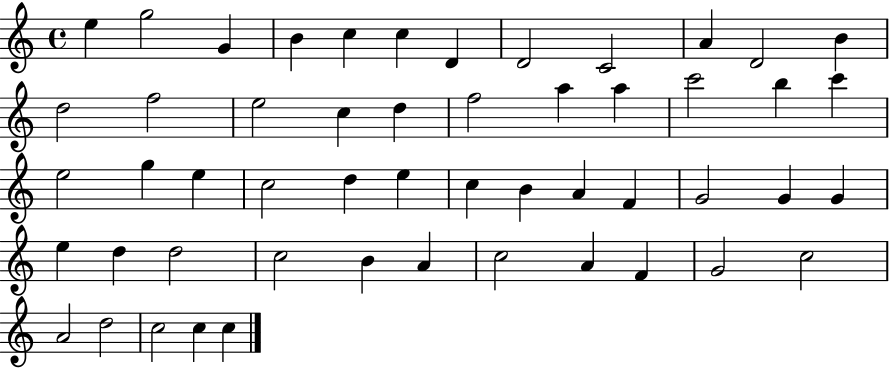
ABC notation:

X:1
T:
M:C
L:1/8
K:C
e2 g4 G2 | B2 c2 c2 D2 | D4 C4 | A2 D4 B2 |
d4 f4 | e4 c2 d2 | f4 a2 a2 | c'4 b2 c'2 |
e4 g2 e2 | c4 d2 e2 | c2 B2 A2 F2 | G4 G2 G2 |
e2 d2 d4 | c4 B2 A2 | c4 A2 F2 | G4 c4 |
A4 d4 | c4 c2 c2 |]